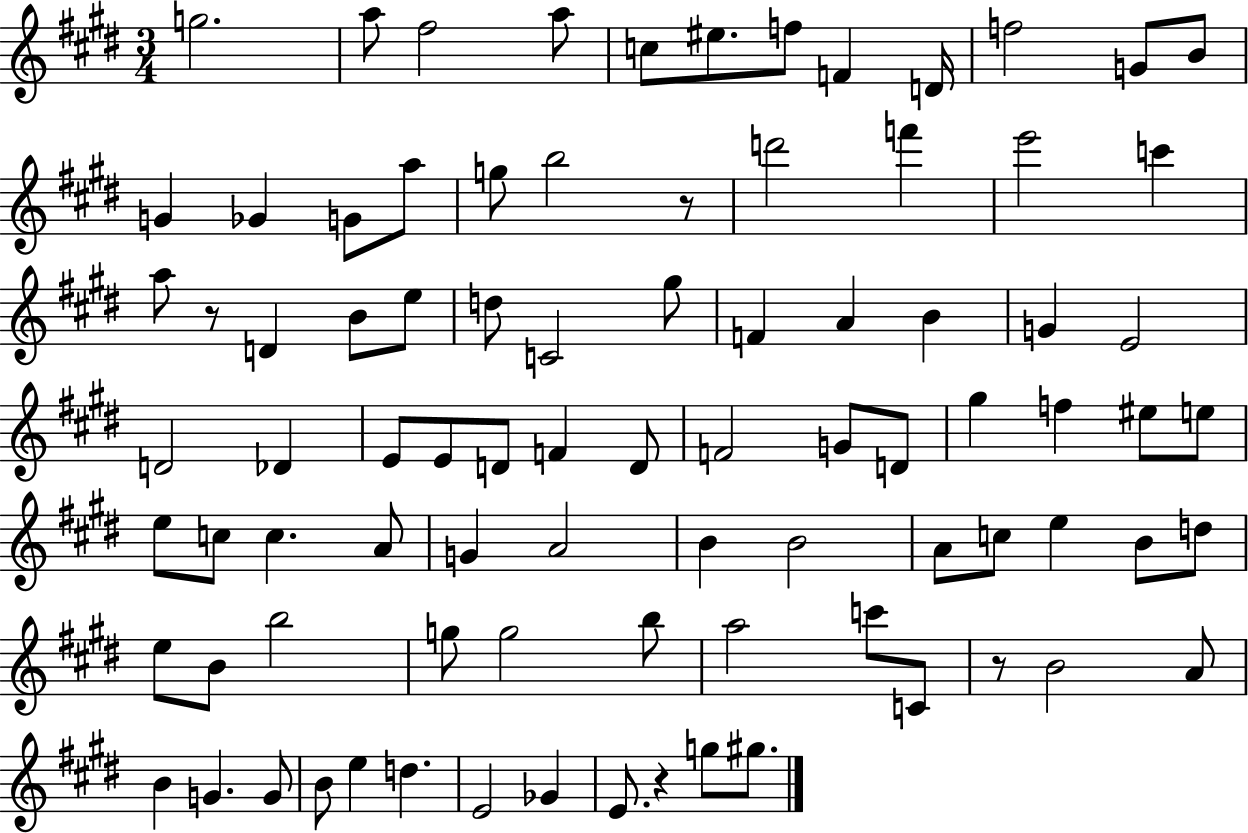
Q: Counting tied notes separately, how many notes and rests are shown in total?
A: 87